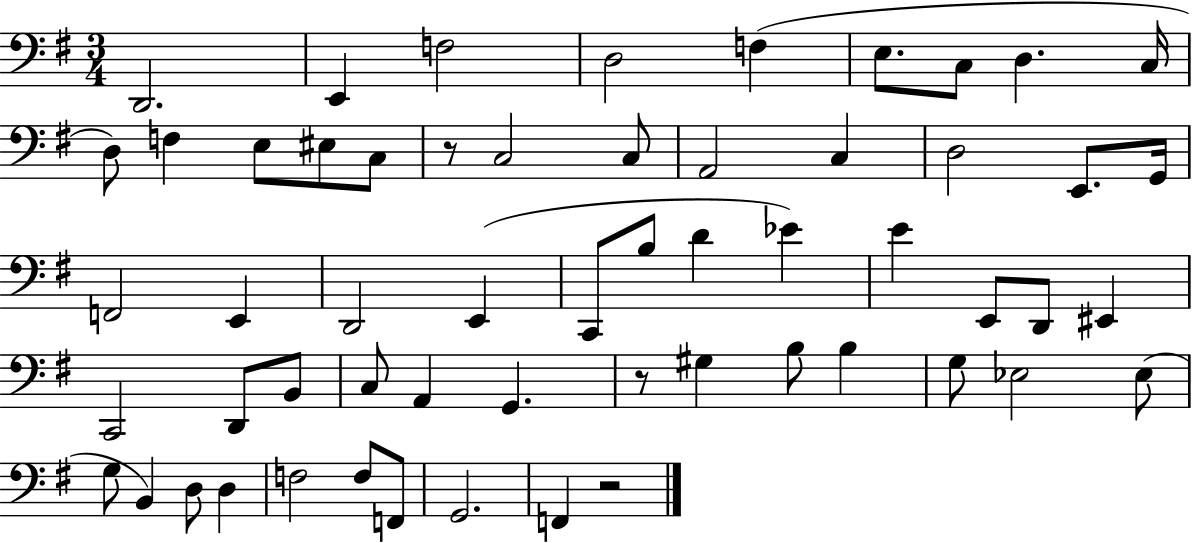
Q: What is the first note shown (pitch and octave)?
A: D2